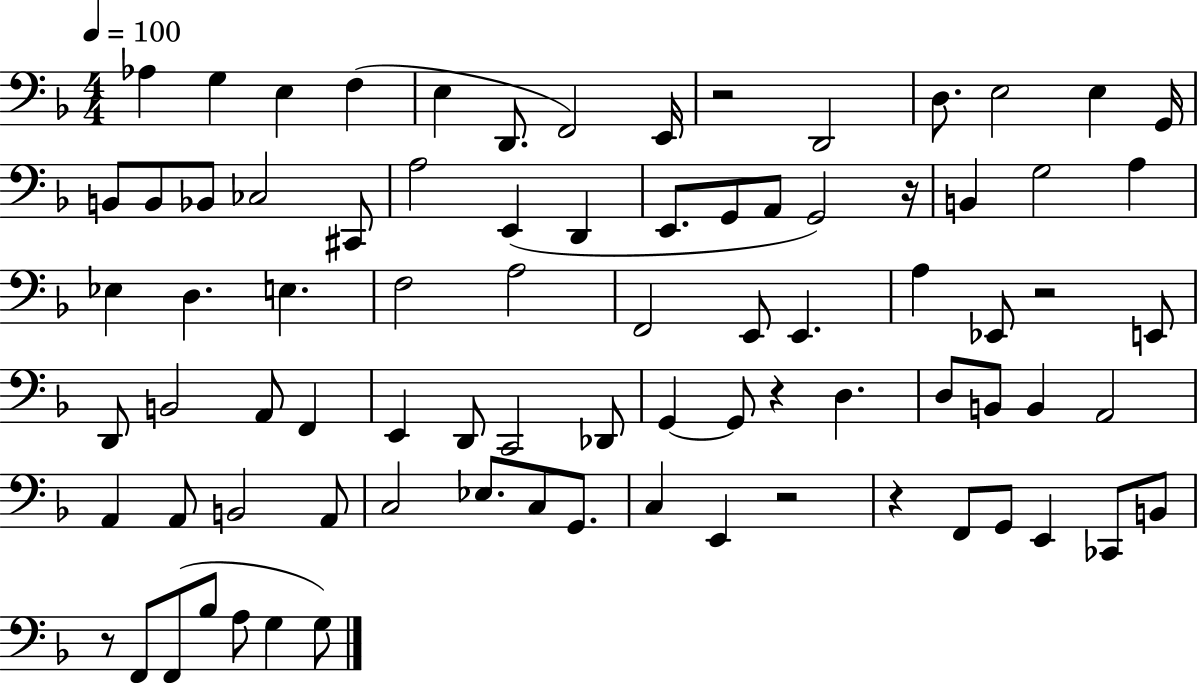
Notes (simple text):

Ab3/q G3/q E3/q F3/q E3/q D2/e. F2/h E2/s R/h D2/h D3/e. E3/h E3/q G2/s B2/e B2/e Bb2/e Cb3/h C#2/e A3/h E2/q D2/q E2/e. G2/e A2/e G2/h R/s B2/q G3/h A3/q Eb3/q D3/q. E3/q. F3/h A3/h F2/h E2/e E2/q. A3/q Eb2/e R/h E2/e D2/e B2/h A2/e F2/q E2/q D2/e C2/h Db2/e G2/q G2/e R/q D3/q. D3/e B2/e B2/q A2/h A2/q A2/e B2/h A2/e C3/h Eb3/e. C3/e G2/e. C3/q E2/q R/h R/q F2/e G2/e E2/q Cb2/e B2/e R/e F2/e F2/e Bb3/e A3/e G3/q G3/e